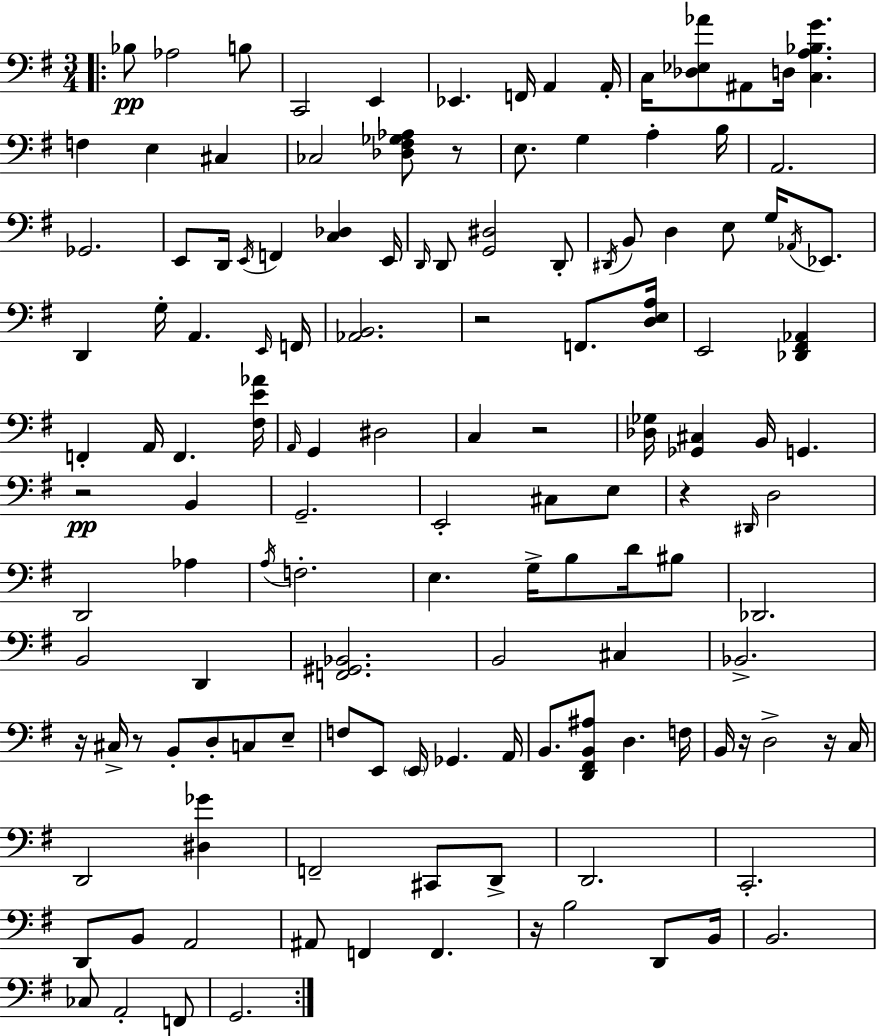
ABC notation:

X:1
T:
M:3/4
L:1/8
K:Em clef=bass
|: !pp!_B, _A,4 =B, | C,,4 E,,2 | _E,,3 =F,,/2 A,,2 .A,,/2 | C,/2 [_D,_E,_A] ^A,, =D,/2 [C,=A,_B,G]3 |
=F,2 E,2 ^C,2 | _C,4 [_D,F,_G,_A,] z | E,3/2 G,2 .A,2 B,/2 | A,,6 |
_G,,6 | E,, D,,/2 {/E,,/2} =F,,2 [C,_D,]2 E,,/2 | {D,,/2} D,, [G,,^D,]4 .=D,, | {/^D,,/2} B,, =D,2 E, G,/2 {/_A,,/2} _E,,3/2 |
D,,2 .G,/2 A,,3 {E,,/2} =F,,/2 | [_A,,B,,]6 | z4 =F,,3/2 [D,E,A,]/2 | E,,4 [_D,,F,,_A,,]2 |
.=F,,2 A,,/2 =F,,3 [^F,E_A]/2 | {A,,/2} G,,2 ^D,4 | C,2 z4 | [_D,_G,]/2 [_G,,^C,]2 B,,/2 =G,,3 |
!pp!z4 B,,2 | !tenuto!G,,6 | .E,,4 ^C, E, | z2 {^D,,/2} =D,4 |
D,,4 _A,2 | {/A,/2} .=F,6 | E,3 !accent!G,/2 B, D/2 ^B, | _D,,6 |
B,,4 D,,2 | [=F,,^G,,_B,,]6 | B,,4 ^C,2 | !accent!_B,,6 |
z/2 !accent!^C,/2 z .B,, .D, =C, !tenuto!E, | =F, E,, E,,/2 _G,,3 A,,/2 | B,,3/2 [D,,F,,B,,^A,] D,3 =F,/2 | B,,/2 z/2 !accent!D,4 z/2 C,/2 |
D,,4 [^D,_G]2 | !tenuto!=F,,4 ^C,, !accent!D,, | D,,6 | .C,,6 |
D,, B,, A,,4 | ^A,, =F,,2 =F,,3 | z/2 B,4 D,, B,,/2 | B,,6 |
_C, .A,,4 =F,, | G,,6 :|